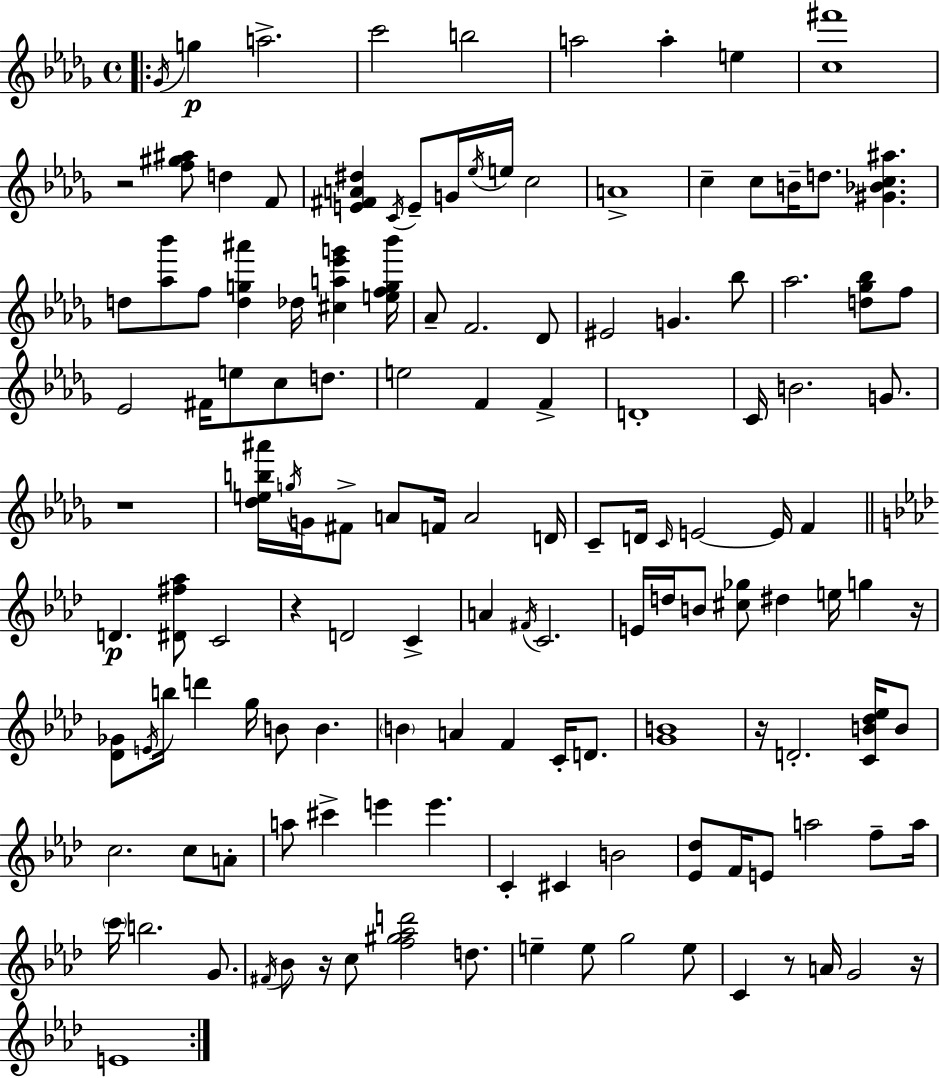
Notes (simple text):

{Gb4/s} G5/q A5/h. C6/h B5/h A5/h A5/q E5/q [C5,F#6]/w R/h [F5,G#5,A#5]/e D5/q F4/e [E4,F#4,A4,D#5]/q {C4/s} E4/e G4/s {Eb5/s} E5/s C5/h A4/w C5/q C5/e B4/s D5/e. [G#4,Bb4,C5,A#5]/q. D5/e [Ab5,Bb6]/e F5/e [D5,G5,A#6]/q Db5/s [C#5,A5,Eb6,G6]/q [E5,F5,G5,Bb6]/s Ab4/e F4/h. Db4/e E#4/h G4/q. Bb5/e Ab5/h. [D5,Gb5,Bb5]/e F5/e Eb4/h F#4/s E5/e C5/e D5/e. E5/h F4/q F4/q D4/w C4/s B4/h. G4/e. R/w [Db5,E5,B5,A#6]/s {G5/s} G4/s F#4/e A4/e F4/s A4/h D4/s C4/e D4/s {C4/s} E4/h E4/s F4/q D4/q. [D#4,F#5,Ab5]/e C4/h R/q D4/h C4/q A4/q {F#4/s} C4/h. E4/s D5/s B4/e [C#5,Gb5]/e D#5/q E5/s G5/q R/s [Db4,Gb4]/e {E4/s} B5/s D6/q G5/s B4/e B4/q. B4/q A4/q F4/q C4/s D4/e. [G4,B4]/w R/s D4/h. [C4,B4,Db5,Eb5]/s B4/e C5/h. C5/e A4/e A5/e C#6/q E6/q E6/q. C4/q C#4/q B4/h [Eb4,Db5]/e F4/s E4/e A5/h F5/e A5/s C6/s B5/h. G4/e. {F#4/s} Bb4/e R/s C5/e [F5,G#5,Ab5,D6]/h D5/e. E5/q E5/e G5/h E5/e C4/q R/e A4/s G4/h R/s E4/w